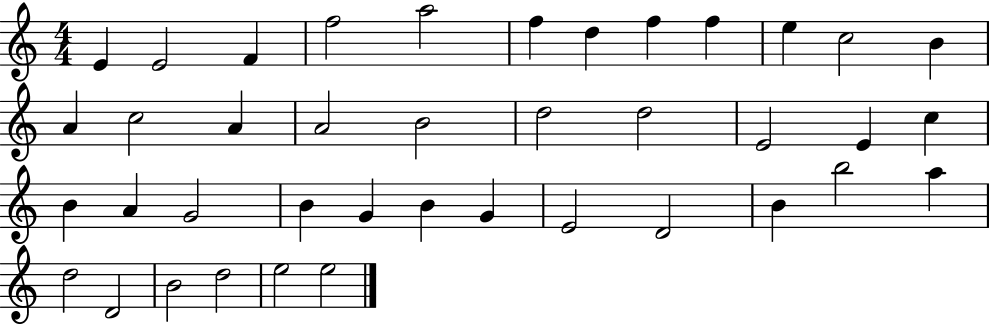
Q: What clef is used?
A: treble